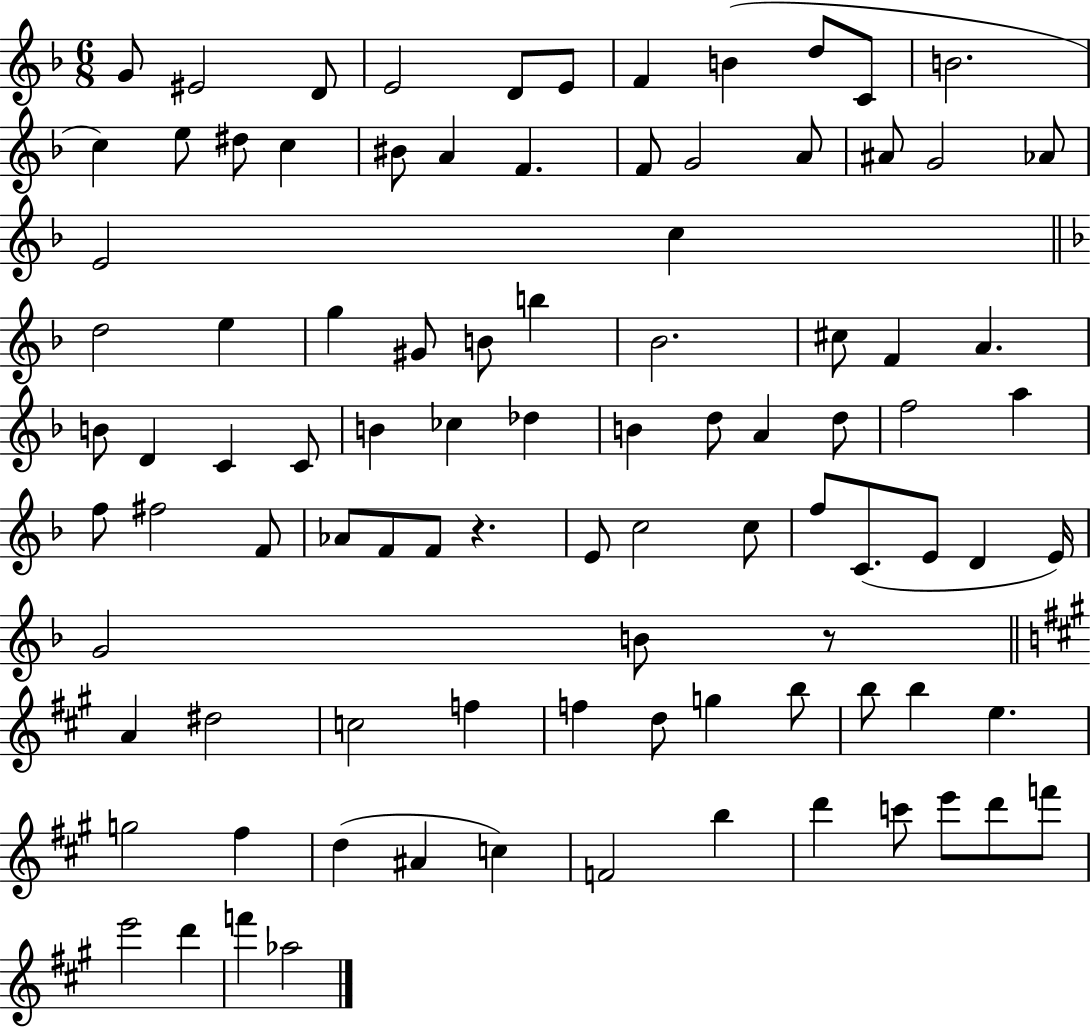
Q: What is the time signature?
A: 6/8